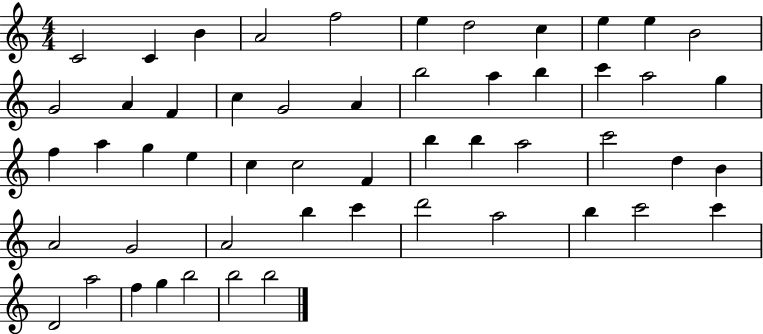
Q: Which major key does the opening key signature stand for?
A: C major